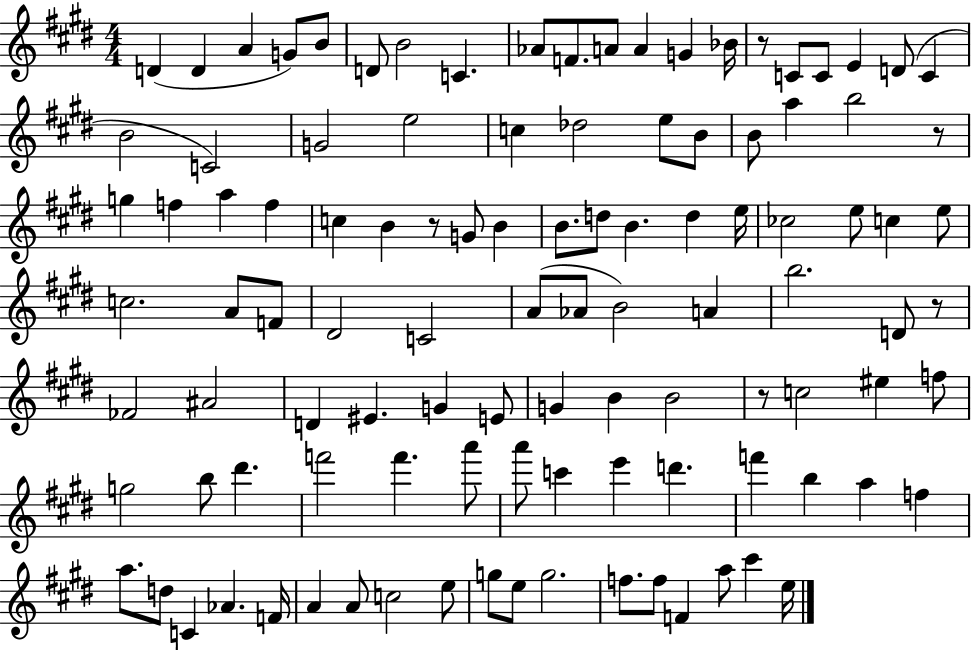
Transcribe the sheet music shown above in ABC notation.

X:1
T:
M:4/4
L:1/8
K:E
(=D2 =D2 A2 =G) B | =D B4 =C3 | _A =F3/2 =A =A2 =G2 _B/2 | z =C =C E2 (=D =C2 |
B4 =C4) | =G4 e4 | =c2 _d4 e B | B a2 b4 z |
=g2 =f2 a2 =f2 | =c2 B2 z =G B2 | B3/2 =d B3 =d2 e/2 | _c4 e =c2 e |
=c6 A =F | D4 =C4 | (A _A B4) =A2 | b6 =D z |
_F4 ^A4 | =D2 ^E3 =G2 =E | =G2 B2 B4 | z =c4 ^e2 =f |
=g4 b d'3 | =f'4 =f'3 a' | a' =c'2 e'2 =d'3 | =f'2 b2 a2 =f2 |
a3/2 =d =C2 _A3 =F/2 | A2 A =c4 e | =g e =g6 | =f3/2 =f =F2 a c'2 e/2 |]